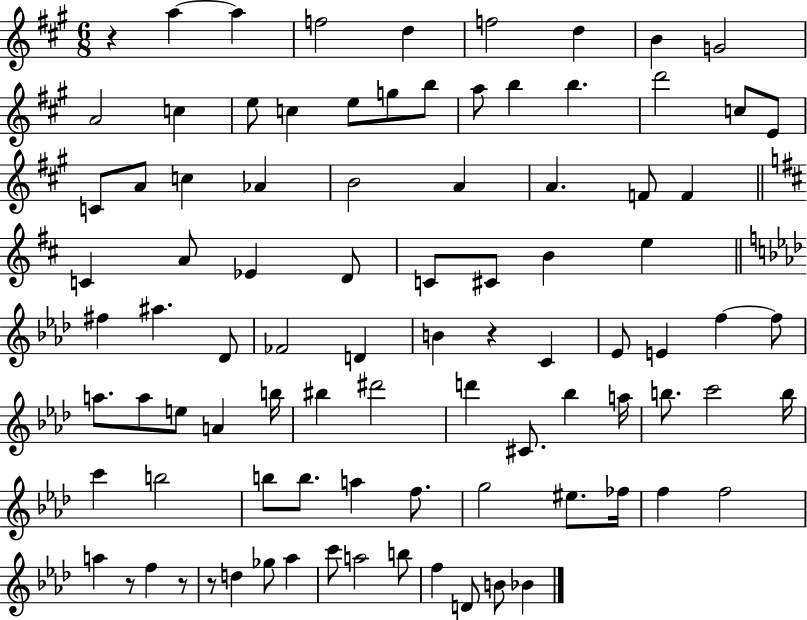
X:1
T:
M:6/8
L:1/8
K:A
z2 a2- a2 | =f4 d2 | =f4 d2 | B2 =G4 |
A4 =c2 | e =c2 e =g b | a b2 b3 | d'4 =c E |
=C A =c2 _A2 | B4 A2 | A3 =F =F2 ||
K:D
=C2 A _E2 D | =C ^C B2 e2 ||
K:Ab
^f2 ^a3 D | _F4 =D2 | =B2 z2 C2 | E =E2 f2- f |
=a3/2 =a =e =A2 =b/2 | ^b2 ^d'4 | =d'2 ^C3/2 b2 =a/2 | =b3/2 c'4 =b/2 |
c'2 =b4 | =b =b3/2 =a2 f3/2 | g4 ^e3/2 _f/2 | f2 f4 |
=a2 z f2 z | z =d2 _g a2 | c' =a4 =b | f2 =D =B _B2 |]